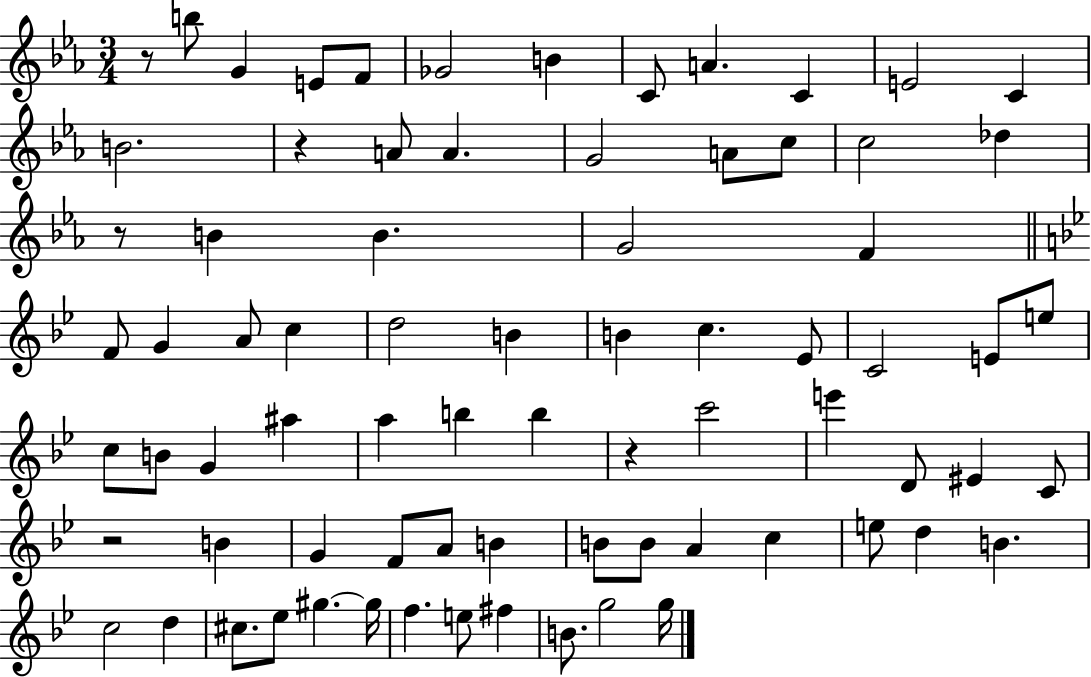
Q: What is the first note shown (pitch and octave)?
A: B5